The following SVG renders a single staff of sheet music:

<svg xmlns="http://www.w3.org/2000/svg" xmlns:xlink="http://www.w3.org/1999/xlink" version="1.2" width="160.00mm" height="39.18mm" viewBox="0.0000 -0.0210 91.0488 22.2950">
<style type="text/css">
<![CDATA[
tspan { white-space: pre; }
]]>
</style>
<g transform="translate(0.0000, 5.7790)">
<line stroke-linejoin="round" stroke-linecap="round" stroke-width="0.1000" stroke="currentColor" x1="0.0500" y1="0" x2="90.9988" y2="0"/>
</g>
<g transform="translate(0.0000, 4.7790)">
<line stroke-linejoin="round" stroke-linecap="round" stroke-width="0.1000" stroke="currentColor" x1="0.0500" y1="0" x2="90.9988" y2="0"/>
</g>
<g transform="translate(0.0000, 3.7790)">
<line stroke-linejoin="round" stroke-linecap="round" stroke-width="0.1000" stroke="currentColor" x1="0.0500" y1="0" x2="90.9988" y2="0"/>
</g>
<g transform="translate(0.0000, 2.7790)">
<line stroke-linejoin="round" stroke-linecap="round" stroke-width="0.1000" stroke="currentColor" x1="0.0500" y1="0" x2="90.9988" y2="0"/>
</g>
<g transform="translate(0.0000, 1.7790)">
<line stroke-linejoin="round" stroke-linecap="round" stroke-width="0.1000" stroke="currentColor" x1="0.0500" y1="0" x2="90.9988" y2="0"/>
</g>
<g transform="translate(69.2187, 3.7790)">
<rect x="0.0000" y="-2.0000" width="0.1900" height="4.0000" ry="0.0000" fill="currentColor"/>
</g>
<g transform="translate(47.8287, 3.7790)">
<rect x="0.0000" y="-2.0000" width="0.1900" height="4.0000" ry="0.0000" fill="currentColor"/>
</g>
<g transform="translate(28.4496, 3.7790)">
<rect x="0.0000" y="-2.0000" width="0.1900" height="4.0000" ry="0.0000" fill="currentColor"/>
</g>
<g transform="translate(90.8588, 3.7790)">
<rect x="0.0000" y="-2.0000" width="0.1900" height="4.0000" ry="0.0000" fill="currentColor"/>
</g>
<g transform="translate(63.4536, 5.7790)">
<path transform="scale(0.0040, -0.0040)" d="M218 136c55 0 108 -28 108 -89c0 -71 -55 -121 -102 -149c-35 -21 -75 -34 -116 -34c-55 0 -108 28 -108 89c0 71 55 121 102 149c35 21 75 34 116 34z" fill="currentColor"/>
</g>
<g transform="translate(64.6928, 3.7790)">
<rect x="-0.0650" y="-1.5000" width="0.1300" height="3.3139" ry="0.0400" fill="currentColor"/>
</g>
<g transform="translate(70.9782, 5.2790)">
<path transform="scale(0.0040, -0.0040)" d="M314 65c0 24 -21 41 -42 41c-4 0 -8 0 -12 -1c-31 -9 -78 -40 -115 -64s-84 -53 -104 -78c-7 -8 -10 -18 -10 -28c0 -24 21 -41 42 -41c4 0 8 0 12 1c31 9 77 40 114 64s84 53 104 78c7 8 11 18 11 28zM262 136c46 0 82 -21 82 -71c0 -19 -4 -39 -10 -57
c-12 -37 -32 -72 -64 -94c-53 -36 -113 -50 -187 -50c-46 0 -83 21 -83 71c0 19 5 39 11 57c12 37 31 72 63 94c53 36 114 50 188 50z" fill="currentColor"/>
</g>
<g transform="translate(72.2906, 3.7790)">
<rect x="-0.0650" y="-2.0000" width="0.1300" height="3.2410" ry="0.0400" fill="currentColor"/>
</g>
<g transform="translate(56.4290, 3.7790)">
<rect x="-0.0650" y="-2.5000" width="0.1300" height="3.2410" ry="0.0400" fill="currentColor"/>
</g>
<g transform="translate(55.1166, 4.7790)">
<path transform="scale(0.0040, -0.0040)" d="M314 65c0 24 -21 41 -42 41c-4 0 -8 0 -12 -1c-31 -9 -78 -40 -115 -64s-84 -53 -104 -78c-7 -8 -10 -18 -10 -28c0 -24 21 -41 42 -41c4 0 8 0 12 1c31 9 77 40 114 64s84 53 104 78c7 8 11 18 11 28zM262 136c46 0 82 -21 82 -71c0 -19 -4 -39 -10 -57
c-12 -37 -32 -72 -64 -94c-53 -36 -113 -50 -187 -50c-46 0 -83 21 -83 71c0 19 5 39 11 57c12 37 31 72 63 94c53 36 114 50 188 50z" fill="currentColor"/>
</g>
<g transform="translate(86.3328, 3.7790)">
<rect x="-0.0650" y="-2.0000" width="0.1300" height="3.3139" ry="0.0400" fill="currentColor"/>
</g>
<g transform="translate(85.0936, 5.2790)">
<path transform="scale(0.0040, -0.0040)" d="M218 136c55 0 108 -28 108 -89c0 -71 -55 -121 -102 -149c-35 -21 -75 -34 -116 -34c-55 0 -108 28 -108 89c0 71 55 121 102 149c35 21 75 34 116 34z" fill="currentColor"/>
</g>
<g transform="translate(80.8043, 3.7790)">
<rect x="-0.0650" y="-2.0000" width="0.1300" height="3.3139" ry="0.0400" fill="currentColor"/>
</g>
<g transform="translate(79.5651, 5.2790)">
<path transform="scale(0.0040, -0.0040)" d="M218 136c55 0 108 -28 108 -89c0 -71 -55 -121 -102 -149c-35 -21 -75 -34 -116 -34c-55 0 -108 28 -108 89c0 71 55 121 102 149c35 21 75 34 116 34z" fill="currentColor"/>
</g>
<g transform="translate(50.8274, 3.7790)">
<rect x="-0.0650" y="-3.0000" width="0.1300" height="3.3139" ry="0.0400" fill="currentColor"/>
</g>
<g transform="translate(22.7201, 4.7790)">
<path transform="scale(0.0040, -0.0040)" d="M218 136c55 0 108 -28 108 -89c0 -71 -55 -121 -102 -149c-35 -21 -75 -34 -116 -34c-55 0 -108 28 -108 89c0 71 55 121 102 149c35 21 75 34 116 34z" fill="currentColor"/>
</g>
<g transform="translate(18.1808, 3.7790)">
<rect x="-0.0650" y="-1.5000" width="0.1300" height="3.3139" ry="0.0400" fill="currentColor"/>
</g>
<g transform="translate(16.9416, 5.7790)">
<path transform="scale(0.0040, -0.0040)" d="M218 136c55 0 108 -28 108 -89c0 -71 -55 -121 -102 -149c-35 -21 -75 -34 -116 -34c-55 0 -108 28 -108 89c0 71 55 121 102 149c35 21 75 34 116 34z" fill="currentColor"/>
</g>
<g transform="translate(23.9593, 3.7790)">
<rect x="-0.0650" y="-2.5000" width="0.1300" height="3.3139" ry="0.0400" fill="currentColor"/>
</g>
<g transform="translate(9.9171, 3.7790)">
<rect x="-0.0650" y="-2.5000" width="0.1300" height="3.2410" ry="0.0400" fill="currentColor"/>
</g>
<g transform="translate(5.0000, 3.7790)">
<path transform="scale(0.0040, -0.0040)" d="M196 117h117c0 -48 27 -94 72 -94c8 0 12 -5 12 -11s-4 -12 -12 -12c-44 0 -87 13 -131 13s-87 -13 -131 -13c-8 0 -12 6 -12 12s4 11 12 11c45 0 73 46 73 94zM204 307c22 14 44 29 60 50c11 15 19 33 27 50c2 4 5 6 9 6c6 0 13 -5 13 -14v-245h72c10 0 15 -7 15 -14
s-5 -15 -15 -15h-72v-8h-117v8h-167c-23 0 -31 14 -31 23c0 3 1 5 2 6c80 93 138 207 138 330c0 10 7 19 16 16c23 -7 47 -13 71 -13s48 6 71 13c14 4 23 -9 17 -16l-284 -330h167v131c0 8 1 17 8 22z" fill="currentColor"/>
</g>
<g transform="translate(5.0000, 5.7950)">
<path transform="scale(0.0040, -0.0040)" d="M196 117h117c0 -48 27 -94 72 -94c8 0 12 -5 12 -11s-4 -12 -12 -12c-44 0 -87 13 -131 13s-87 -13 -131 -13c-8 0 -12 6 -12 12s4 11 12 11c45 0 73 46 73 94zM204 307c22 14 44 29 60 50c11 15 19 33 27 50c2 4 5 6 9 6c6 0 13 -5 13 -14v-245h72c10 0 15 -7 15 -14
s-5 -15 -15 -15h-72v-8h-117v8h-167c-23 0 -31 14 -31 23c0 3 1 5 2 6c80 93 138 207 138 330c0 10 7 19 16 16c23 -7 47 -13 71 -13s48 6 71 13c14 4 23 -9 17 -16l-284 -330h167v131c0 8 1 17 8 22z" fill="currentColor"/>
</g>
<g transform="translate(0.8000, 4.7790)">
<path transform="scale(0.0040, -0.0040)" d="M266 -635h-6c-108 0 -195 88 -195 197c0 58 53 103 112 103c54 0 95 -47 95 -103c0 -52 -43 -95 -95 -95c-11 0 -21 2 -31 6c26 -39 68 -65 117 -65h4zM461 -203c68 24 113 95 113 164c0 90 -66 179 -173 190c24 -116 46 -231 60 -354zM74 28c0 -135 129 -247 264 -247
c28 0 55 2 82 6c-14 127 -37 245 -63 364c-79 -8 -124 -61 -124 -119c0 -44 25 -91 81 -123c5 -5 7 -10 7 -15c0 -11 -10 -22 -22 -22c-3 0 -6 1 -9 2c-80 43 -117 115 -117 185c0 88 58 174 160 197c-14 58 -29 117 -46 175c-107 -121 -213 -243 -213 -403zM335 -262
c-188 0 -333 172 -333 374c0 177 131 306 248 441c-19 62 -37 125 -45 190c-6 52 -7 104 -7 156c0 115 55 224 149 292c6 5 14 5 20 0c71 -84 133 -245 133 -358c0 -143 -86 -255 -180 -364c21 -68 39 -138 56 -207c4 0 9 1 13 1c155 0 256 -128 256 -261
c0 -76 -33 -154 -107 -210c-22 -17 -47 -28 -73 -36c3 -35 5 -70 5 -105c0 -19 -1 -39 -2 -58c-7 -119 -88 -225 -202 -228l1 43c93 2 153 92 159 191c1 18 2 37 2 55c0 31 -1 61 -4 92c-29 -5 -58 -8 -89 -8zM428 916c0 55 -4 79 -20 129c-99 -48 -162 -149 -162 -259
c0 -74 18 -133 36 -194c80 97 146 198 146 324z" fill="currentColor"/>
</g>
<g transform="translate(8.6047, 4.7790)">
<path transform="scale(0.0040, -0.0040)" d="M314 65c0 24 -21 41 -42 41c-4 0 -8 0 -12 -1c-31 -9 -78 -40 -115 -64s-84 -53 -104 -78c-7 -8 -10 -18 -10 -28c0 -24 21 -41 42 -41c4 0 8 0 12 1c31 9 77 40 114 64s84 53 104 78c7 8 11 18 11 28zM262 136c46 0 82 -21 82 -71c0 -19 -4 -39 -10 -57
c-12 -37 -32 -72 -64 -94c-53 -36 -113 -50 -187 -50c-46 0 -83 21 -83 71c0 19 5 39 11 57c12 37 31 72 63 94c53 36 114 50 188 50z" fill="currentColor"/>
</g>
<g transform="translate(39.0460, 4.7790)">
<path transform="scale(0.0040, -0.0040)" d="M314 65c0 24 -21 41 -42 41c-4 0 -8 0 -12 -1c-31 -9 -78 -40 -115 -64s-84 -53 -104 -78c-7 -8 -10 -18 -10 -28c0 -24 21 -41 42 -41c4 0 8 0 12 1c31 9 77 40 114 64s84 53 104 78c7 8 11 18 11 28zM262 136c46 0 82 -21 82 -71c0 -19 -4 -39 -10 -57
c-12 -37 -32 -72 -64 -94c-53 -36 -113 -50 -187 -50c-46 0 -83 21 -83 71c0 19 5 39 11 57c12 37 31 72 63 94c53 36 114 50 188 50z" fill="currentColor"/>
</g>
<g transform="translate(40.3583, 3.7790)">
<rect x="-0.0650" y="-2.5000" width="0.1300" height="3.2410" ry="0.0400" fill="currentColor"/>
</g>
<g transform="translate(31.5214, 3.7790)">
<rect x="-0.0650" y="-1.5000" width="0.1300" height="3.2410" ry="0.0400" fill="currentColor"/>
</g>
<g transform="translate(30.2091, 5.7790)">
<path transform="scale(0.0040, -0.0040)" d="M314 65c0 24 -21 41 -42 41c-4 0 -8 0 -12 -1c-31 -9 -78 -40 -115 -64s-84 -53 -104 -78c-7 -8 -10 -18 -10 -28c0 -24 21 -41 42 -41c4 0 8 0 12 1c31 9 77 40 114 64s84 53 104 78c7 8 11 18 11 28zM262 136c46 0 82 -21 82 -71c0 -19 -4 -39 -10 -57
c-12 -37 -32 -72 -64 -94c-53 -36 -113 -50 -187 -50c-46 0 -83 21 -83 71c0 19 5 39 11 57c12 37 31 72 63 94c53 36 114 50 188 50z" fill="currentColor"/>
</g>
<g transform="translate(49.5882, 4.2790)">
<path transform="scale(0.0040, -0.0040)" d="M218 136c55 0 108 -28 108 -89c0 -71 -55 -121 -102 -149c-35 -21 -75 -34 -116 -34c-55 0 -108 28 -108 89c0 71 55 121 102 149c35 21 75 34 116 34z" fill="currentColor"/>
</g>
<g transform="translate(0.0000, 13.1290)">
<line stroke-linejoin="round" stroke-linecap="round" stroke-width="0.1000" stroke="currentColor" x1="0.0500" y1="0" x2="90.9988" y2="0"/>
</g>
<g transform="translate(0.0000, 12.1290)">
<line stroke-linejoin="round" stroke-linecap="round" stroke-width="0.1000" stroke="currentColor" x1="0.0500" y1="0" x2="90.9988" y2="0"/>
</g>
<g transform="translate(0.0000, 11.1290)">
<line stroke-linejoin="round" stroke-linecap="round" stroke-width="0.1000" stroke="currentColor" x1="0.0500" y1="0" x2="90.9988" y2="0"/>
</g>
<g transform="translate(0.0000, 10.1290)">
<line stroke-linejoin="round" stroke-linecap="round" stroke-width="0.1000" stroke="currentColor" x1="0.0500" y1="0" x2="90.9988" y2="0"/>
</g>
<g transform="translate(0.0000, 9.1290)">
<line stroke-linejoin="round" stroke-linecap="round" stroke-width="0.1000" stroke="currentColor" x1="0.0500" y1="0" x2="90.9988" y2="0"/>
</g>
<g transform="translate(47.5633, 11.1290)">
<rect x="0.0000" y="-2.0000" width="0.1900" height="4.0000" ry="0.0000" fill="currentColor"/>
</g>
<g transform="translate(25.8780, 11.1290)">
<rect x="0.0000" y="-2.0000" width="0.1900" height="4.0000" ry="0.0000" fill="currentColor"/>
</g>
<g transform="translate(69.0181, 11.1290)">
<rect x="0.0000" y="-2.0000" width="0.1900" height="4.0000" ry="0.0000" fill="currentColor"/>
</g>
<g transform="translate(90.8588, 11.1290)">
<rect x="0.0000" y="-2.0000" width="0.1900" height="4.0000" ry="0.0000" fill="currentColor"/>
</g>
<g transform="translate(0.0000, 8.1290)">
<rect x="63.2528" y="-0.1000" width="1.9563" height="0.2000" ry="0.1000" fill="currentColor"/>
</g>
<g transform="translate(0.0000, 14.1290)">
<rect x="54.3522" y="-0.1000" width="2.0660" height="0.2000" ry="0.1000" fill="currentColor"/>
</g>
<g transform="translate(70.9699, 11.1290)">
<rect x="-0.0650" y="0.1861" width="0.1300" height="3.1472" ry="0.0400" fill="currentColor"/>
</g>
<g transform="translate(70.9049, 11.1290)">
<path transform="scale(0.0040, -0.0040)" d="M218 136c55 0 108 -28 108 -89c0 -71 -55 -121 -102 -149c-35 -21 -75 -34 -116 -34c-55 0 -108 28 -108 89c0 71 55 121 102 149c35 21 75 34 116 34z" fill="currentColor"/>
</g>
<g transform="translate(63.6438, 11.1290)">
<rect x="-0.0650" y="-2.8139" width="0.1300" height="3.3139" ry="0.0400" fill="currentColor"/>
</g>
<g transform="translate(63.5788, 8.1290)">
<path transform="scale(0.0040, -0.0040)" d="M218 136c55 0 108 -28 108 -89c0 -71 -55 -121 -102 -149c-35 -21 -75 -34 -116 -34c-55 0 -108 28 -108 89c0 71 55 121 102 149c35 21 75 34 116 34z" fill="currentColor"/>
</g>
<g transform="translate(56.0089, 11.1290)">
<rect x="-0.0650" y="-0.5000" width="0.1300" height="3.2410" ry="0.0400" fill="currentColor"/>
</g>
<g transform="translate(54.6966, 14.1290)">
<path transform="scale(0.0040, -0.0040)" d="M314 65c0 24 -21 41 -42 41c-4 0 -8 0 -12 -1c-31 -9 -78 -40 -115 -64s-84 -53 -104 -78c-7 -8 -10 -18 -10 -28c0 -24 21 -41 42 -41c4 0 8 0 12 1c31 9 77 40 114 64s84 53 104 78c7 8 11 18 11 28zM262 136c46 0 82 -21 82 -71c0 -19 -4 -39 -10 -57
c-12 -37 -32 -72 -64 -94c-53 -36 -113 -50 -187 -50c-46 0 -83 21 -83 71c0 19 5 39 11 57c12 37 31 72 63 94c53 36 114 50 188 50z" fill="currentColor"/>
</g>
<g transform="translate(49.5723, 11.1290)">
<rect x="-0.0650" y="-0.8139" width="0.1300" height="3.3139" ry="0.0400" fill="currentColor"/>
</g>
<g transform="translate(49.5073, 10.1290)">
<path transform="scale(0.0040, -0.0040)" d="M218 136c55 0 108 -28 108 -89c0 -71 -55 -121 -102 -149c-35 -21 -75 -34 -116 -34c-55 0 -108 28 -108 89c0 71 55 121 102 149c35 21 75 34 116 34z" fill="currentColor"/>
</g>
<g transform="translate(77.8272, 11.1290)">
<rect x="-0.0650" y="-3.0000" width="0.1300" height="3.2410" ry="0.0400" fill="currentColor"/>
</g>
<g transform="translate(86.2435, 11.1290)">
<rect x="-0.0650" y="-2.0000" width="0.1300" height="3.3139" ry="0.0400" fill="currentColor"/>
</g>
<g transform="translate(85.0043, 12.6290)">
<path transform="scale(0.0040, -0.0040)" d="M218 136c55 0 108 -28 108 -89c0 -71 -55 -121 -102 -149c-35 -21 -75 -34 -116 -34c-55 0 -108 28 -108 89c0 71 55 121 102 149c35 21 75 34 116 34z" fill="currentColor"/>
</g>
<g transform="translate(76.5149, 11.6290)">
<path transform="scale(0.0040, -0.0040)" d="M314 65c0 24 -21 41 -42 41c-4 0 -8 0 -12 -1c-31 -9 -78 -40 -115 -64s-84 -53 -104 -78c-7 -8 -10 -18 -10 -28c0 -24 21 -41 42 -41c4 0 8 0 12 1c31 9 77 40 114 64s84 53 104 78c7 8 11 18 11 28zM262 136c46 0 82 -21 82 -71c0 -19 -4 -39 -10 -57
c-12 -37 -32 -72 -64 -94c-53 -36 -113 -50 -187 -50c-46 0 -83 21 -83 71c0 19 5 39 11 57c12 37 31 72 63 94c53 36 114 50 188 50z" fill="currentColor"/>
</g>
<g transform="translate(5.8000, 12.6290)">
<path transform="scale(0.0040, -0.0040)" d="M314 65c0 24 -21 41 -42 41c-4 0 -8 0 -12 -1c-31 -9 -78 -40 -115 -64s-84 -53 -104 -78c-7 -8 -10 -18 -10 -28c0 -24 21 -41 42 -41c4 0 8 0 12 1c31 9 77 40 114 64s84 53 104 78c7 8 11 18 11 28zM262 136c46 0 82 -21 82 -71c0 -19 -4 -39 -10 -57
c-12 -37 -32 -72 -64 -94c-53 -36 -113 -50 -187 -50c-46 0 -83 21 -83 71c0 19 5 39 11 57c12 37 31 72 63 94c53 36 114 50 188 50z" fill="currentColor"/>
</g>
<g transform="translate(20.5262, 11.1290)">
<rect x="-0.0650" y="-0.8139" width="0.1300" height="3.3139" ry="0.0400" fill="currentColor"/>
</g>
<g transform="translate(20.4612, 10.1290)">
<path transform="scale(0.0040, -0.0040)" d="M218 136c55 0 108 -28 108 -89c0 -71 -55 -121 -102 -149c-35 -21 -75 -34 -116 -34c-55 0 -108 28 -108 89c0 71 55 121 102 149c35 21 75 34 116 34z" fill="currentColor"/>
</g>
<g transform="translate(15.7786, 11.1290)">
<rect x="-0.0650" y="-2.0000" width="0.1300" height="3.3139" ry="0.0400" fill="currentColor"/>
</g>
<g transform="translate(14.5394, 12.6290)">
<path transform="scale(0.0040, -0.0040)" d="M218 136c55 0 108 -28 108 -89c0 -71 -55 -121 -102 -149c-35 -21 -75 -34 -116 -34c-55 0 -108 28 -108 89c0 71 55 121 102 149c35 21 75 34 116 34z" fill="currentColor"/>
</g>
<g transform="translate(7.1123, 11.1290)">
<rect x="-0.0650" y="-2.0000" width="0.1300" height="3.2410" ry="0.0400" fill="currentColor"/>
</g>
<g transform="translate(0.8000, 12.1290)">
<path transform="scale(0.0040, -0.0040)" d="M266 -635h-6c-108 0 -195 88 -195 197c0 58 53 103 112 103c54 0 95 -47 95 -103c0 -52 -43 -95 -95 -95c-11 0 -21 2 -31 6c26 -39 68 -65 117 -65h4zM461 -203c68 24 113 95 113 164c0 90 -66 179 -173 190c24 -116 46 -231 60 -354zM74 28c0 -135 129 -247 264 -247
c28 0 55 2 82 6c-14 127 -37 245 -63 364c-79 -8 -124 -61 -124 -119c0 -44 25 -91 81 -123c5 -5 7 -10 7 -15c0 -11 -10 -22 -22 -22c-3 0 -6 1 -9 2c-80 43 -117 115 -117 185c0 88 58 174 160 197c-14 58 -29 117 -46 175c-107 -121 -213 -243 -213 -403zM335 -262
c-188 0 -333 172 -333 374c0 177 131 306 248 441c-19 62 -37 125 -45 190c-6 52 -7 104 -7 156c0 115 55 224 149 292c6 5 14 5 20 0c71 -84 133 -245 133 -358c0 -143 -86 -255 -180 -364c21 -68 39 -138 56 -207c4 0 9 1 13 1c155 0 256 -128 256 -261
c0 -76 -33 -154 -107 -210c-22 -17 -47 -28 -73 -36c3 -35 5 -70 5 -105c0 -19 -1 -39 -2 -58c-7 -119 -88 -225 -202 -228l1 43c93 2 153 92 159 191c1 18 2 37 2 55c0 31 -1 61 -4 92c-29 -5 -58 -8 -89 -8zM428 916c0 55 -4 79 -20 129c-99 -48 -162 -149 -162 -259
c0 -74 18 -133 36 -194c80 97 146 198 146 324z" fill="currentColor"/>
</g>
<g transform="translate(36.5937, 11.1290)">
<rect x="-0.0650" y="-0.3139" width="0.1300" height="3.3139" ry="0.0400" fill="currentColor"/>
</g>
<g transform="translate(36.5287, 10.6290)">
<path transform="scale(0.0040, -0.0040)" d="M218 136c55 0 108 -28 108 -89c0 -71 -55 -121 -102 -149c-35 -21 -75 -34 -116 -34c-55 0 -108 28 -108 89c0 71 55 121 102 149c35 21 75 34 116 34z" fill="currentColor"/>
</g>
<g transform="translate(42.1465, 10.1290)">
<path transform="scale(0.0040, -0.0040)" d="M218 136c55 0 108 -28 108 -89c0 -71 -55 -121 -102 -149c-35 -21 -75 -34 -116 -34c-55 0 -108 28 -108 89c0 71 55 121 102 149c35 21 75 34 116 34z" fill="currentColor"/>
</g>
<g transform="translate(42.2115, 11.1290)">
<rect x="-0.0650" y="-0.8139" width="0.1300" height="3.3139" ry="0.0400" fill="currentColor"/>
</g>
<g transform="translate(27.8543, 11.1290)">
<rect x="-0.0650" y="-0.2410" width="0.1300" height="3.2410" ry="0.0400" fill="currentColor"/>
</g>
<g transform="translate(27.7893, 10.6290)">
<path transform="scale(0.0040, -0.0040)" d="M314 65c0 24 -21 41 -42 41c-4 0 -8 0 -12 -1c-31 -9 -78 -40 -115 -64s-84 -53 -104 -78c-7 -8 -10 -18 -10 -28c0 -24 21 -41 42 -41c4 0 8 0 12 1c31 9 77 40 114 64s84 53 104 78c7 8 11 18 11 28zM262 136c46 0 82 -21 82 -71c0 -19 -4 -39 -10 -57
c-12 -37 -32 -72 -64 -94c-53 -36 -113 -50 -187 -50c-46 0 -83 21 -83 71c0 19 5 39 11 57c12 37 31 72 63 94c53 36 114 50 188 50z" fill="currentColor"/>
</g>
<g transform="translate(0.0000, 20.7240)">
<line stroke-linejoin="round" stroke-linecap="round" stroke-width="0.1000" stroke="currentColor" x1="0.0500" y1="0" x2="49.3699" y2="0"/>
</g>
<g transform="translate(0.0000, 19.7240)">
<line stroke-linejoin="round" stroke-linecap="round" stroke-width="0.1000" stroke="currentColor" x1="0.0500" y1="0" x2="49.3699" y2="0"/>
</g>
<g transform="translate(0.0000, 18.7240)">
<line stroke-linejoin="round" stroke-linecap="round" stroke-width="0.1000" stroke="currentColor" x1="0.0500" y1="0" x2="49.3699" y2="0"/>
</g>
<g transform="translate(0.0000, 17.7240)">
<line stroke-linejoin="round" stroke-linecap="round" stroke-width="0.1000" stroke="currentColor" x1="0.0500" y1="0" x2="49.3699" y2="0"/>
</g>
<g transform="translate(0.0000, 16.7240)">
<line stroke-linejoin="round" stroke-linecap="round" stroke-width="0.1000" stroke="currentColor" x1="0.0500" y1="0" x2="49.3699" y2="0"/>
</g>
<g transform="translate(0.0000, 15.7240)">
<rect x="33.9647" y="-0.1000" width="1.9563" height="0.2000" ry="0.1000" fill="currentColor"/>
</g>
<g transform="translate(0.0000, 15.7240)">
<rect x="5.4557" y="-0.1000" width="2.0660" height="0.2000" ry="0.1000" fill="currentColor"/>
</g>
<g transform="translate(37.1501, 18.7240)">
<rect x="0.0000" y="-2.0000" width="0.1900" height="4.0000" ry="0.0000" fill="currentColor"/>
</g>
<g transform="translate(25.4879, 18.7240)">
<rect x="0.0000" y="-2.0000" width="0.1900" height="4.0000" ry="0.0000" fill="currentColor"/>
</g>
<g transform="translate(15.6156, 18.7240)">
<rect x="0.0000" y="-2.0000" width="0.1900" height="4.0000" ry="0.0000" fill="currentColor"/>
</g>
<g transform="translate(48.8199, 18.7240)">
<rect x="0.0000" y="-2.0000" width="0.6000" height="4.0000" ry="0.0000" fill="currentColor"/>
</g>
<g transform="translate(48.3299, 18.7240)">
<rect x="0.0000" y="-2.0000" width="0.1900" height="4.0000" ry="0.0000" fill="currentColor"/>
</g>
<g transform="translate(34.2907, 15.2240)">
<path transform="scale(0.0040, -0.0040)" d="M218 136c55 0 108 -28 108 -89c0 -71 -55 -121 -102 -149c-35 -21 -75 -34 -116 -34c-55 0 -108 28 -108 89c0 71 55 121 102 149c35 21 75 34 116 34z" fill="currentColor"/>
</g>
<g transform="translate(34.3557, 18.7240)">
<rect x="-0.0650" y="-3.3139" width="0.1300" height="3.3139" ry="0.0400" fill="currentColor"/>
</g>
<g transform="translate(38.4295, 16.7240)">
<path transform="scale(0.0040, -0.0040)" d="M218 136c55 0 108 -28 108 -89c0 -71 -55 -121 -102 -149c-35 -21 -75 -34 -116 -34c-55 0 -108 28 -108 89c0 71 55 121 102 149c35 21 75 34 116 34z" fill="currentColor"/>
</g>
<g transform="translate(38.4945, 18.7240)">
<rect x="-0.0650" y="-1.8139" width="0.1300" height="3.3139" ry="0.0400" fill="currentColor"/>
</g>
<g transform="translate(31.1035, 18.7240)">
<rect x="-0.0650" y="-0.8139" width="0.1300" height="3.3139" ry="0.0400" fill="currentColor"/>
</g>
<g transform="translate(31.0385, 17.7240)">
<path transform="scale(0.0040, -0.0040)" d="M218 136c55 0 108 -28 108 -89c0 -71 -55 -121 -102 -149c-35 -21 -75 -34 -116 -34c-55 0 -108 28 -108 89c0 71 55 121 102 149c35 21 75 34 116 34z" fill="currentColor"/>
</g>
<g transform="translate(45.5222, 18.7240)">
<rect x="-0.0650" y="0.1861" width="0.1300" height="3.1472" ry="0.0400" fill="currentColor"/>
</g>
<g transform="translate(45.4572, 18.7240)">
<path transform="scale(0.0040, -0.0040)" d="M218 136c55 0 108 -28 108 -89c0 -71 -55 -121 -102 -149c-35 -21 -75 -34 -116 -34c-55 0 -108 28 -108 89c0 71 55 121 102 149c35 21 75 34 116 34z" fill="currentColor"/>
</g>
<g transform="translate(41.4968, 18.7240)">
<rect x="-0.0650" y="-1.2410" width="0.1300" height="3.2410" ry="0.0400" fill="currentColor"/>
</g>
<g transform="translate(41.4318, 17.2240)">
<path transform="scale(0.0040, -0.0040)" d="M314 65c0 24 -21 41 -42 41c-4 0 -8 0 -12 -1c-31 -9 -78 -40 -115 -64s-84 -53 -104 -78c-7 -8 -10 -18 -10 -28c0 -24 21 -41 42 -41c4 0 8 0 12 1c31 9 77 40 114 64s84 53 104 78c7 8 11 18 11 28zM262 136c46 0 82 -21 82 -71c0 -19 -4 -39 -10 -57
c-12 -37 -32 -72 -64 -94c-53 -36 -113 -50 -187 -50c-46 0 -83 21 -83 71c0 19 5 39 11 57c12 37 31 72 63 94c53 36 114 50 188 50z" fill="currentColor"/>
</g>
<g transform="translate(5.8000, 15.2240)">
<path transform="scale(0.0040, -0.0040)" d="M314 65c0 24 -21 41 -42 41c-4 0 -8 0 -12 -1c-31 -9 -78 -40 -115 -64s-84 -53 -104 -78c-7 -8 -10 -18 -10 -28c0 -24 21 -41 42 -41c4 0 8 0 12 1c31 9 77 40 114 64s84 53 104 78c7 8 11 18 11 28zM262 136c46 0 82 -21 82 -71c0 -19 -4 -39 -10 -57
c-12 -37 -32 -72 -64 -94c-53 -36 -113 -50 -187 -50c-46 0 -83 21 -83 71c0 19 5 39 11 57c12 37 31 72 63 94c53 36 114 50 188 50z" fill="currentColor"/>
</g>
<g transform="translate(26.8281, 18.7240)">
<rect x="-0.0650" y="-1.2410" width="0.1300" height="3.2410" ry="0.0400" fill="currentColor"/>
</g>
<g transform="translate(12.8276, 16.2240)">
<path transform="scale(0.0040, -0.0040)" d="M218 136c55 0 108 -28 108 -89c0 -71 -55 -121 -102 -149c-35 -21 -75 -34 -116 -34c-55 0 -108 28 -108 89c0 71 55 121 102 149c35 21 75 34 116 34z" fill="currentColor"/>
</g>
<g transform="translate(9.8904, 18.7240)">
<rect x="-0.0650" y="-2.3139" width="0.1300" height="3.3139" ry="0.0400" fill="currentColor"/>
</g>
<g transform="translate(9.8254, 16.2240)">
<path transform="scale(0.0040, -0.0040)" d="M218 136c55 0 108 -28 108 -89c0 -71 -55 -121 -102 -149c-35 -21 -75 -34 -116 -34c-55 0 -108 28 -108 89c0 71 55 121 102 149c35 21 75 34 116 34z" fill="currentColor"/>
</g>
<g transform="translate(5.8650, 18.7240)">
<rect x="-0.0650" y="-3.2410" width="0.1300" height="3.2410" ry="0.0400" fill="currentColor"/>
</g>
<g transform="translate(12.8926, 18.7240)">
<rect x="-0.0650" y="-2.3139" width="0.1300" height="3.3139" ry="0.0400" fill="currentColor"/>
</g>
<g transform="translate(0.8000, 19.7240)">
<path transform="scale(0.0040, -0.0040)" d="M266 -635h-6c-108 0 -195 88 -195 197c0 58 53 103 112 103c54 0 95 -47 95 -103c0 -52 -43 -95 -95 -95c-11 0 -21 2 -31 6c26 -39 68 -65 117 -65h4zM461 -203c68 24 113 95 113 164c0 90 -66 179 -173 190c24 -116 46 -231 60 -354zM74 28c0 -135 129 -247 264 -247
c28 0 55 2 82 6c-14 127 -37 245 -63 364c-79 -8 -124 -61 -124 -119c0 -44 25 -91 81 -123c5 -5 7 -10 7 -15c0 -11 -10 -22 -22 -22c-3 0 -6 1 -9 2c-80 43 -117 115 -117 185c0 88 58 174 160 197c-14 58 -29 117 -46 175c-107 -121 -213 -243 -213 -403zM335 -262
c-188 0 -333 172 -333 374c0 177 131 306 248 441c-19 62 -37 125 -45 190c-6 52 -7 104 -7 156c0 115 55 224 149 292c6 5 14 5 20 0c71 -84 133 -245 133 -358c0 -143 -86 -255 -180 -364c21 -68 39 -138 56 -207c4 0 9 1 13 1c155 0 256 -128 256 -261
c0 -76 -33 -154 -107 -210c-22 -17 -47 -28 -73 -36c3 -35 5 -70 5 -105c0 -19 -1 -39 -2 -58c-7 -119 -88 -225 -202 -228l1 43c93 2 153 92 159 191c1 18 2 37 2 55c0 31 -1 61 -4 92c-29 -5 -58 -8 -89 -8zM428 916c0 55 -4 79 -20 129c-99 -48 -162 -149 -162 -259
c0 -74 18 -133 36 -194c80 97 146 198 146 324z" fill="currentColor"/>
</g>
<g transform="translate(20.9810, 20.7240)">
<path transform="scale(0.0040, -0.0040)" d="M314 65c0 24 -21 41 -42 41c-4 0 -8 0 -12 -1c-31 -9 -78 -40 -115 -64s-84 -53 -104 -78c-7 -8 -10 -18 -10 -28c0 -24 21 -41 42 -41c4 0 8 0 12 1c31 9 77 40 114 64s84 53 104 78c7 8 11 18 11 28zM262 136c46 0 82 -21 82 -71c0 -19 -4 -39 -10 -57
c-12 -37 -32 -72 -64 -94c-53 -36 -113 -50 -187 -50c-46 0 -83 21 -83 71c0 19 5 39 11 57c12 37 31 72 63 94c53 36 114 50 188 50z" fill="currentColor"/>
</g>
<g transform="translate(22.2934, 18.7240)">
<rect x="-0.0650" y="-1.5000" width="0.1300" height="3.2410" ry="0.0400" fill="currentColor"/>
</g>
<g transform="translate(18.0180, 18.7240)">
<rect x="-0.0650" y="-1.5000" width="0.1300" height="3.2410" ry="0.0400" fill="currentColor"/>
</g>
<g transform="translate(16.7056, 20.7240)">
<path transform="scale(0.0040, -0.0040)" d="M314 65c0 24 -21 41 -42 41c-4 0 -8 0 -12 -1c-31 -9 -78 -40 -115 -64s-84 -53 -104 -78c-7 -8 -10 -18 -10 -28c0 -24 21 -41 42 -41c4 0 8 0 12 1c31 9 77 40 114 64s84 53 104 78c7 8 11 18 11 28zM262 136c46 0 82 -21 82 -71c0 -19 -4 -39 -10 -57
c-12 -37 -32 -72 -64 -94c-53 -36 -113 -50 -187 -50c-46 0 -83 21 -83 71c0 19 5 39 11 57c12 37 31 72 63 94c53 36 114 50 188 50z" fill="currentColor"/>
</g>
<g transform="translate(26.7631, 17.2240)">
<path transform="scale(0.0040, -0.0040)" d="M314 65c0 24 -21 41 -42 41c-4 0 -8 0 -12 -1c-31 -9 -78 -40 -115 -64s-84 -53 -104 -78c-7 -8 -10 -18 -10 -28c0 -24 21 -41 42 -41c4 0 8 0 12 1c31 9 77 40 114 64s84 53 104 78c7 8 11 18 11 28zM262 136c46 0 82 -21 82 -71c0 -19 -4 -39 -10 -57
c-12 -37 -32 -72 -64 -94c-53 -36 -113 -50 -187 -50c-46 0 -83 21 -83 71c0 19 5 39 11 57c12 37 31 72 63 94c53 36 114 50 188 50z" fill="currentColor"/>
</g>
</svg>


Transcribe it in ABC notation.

X:1
T:
M:4/4
L:1/8
K:C
G4 E2 G2 | E4 G4 | A2 G4 E2 | F4 F2 F2 |
F4 F2 d2 | c4 c2 d2 | d2 C4 a2 | B2 A4 F2 |
b4 g2 g2 | E4 E4 | e4 d2 b2 | f2 e4 B2 |]